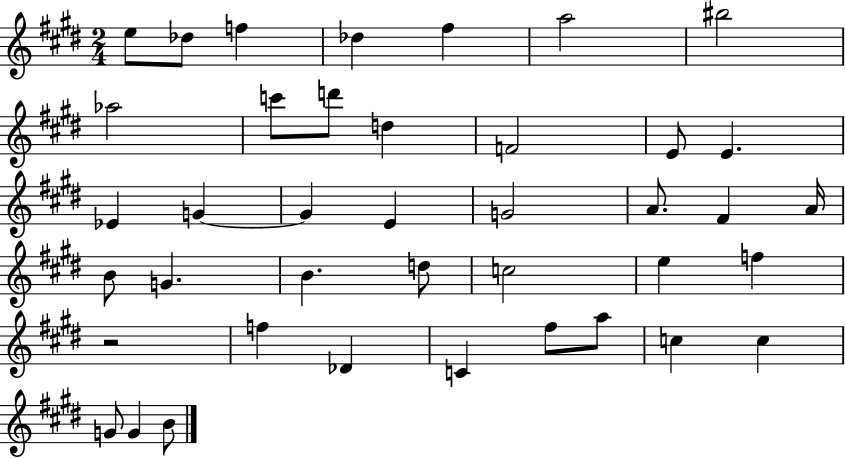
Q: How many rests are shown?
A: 1